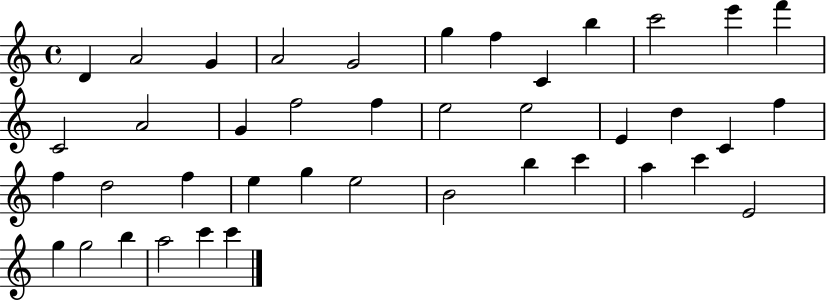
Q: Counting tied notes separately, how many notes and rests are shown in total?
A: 41